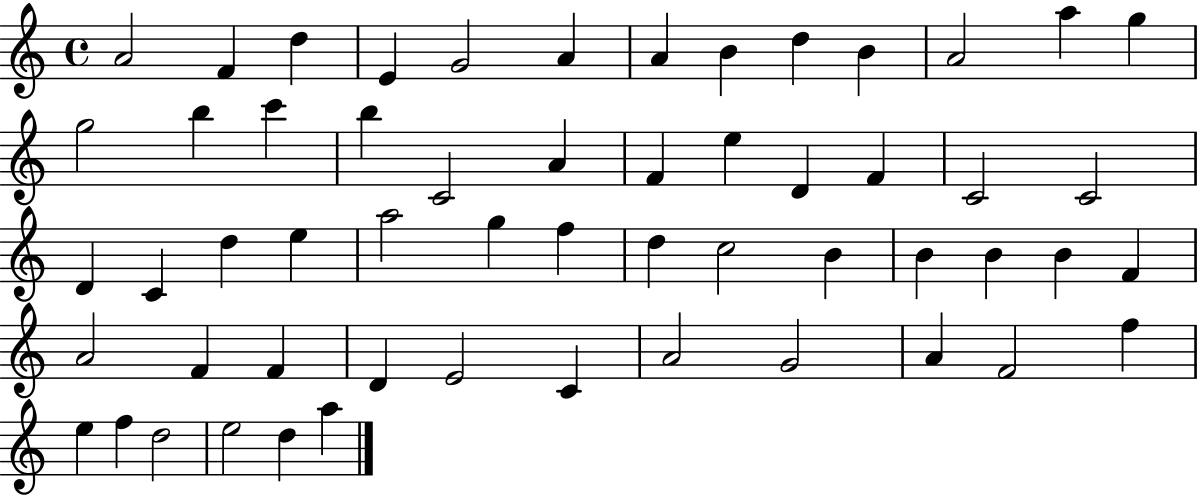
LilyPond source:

{
  \clef treble
  \time 4/4
  \defaultTimeSignature
  \key c \major
  a'2 f'4 d''4 | e'4 g'2 a'4 | a'4 b'4 d''4 b'4 | a'2 a''4 g''4 | \break g''2 b''4 c'''4 | b''4 c'2 a'4 | f'4 e''4 d'4 f'4 | c'2 c'2 | \break d'4 c'4 d''4 e''4 | a''2 g''4 f''4 | d''4 c''2 b'4 | b'4 b'4 b'4 f'4 | \break a'2 f'4 f'4 | d'4 e'2 c'4 | a'2 g'2 | a'4 f'2 f''4 | \break e''4 f''4 d''2 | e''2 d''4 a''4 | \bar "|."
}